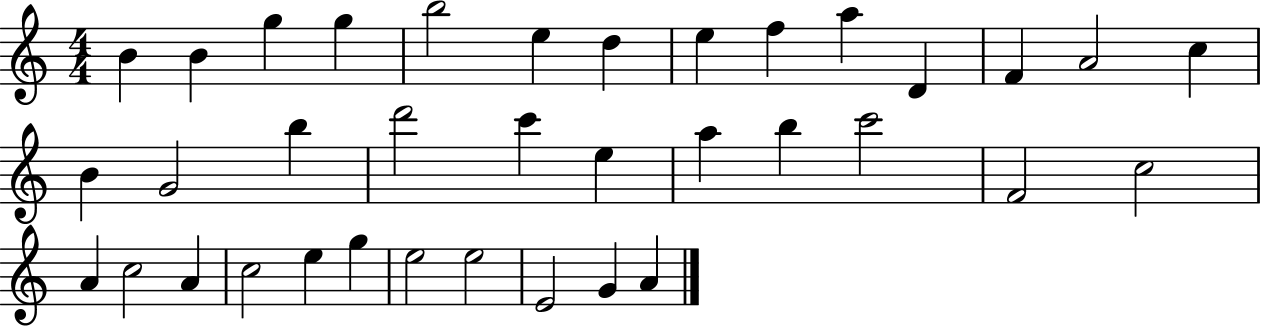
{
  \clef treble
  \numericTimeSignature
  \time 4/4
  \key c \major
  b'4 b'4 g''4 g''4 | b''2 e''4 d''4 | e''4 f''4 a''4 d'4 | f'4 a'2 c''4 | \break b'4 g'2 b''4 | d'''2 c'''4 e''4 | a''4 b''4 c'''2 | f'2 c''2 | \break a'4 c''2 a'4 | c''2 e''4 g''4 | e''2 e''2 | e'2 g'4 a'4 | \break \bar "|."
}